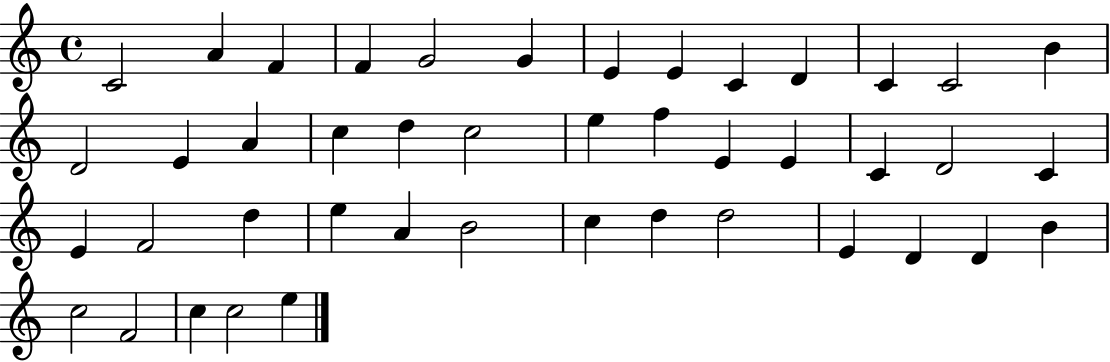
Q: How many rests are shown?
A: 0